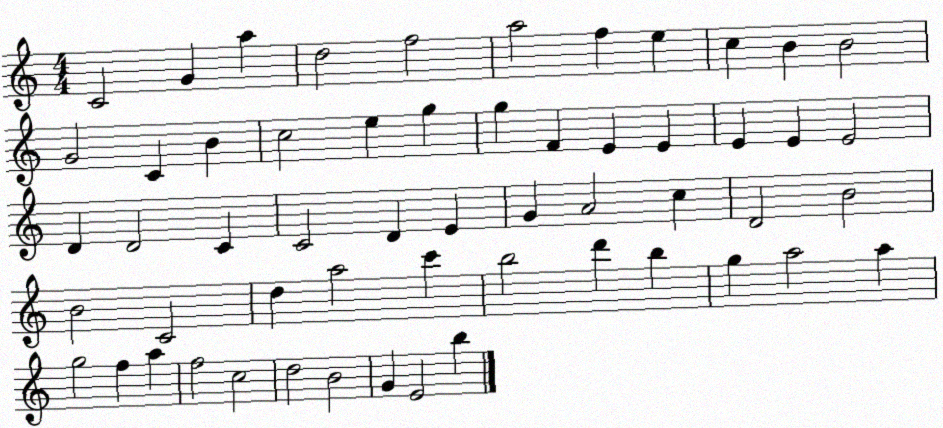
X:1
T:
M:4/4
L:1/8
K:C
C4 G2 a2 | d4 f4 | a4 f2 e2 | c2 B2 B4 |
G4 C2 B2 | c4 e2 g2 | g2 F2 E2 E2 | E2 E2 E4 |
D2 D4 C2 | C4 D2 E2 | G2 A4 c2 | D4 B4 |
B4 C4 | d2 a4 c'2 | b4 d'2 b2 | g2 a4 a2 |
g4 f2 a2 | f4 c4 | d4 B4 | G2 E4 b2 |]